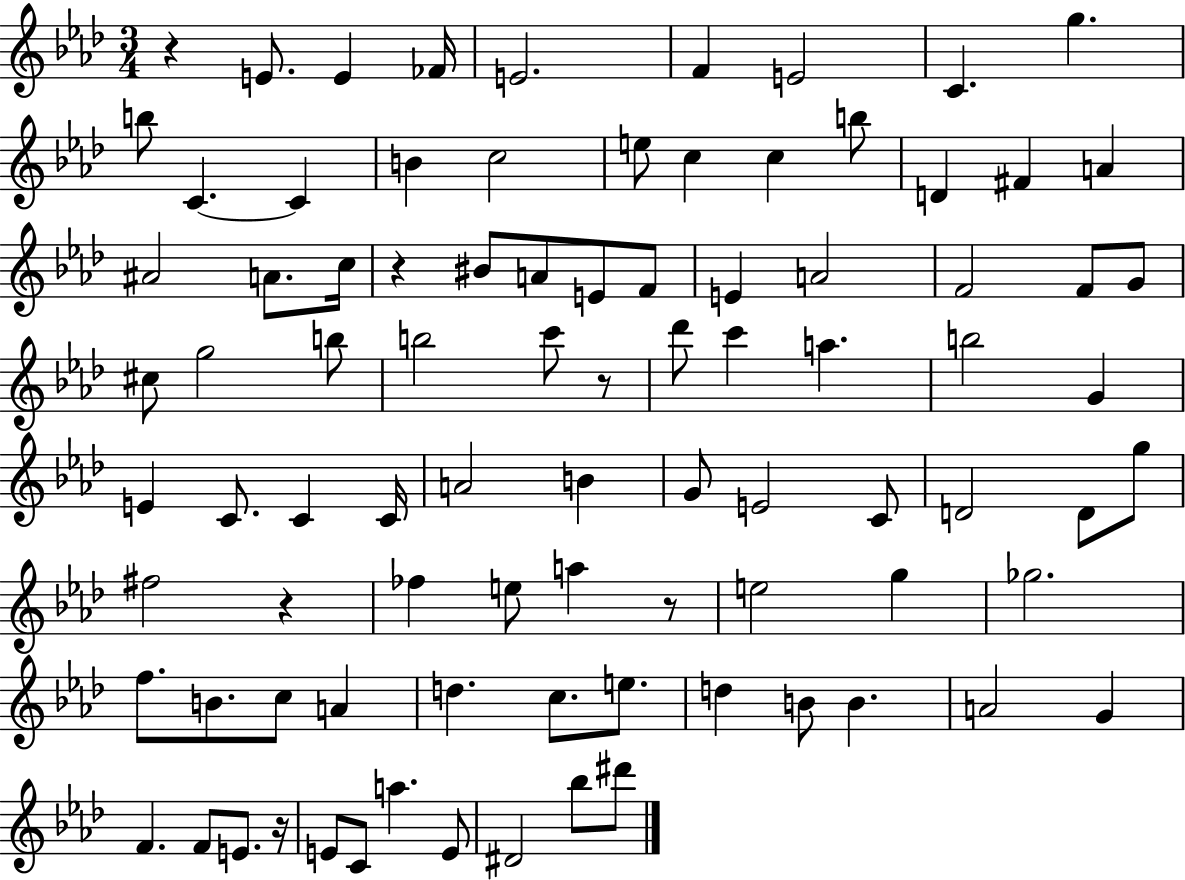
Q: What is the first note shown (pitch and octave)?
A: E4